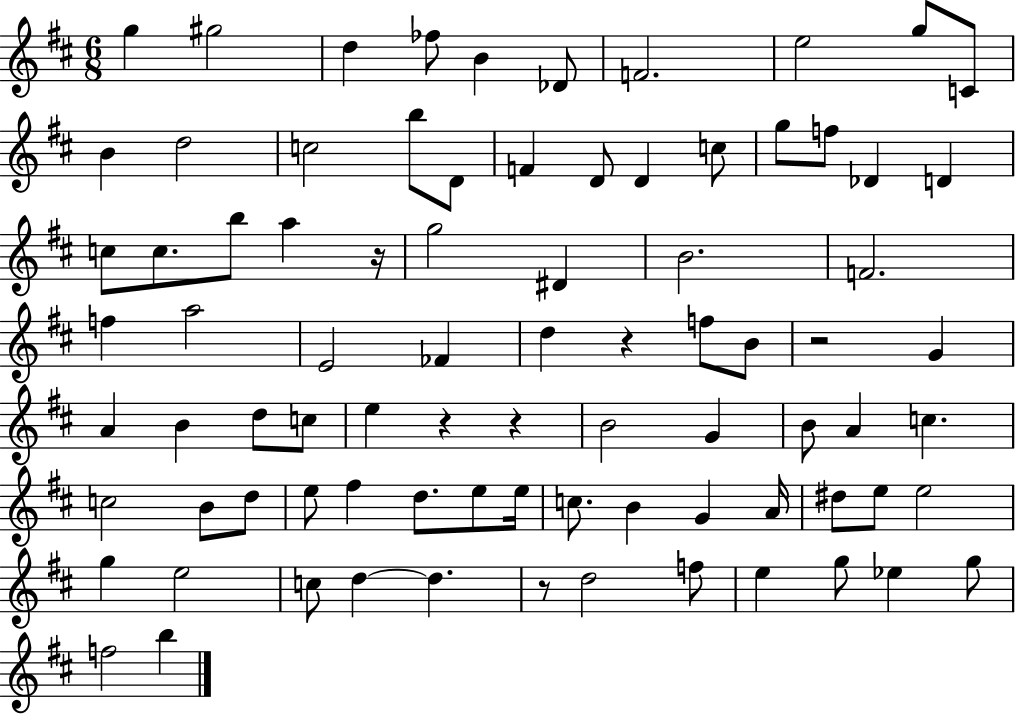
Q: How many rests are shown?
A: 6